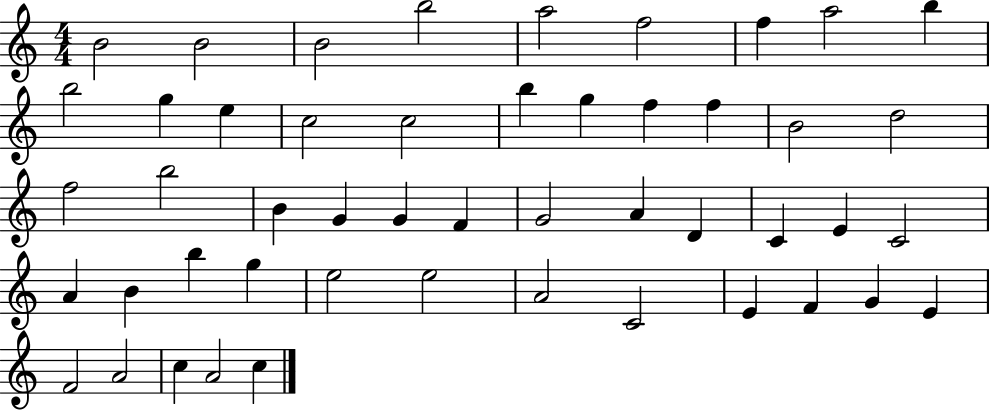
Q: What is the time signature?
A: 4/4